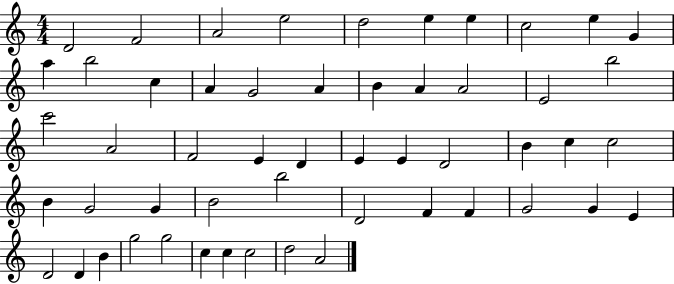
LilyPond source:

{
  \clef treble
  \numericTimeSignature
  \time 4/4
  \key c \major
  d'2 f'2 | a'2 e''2 | d''2 e''4 e''4 | c''2 e''4 g'4 | \break a''4 b''2 c''4 | a'4 g'2 a'4 | b'4 a'4 a'2 | e'2 b''2 | \break c'''2 a'2 | f'2 e'4 d'4 | e'4 e'4 d'2 | b'4 c''4 c''2 | \break b'4 g'2 g'4 | b'2 b''2 | d'2 f'4 f'4 | g'2 g'4 e'4 | \break d'2 d'4 b'4 | g''2 g''2 | c''4 c''4 c''2 | d''2 a'2 | \break \bar "|."
}